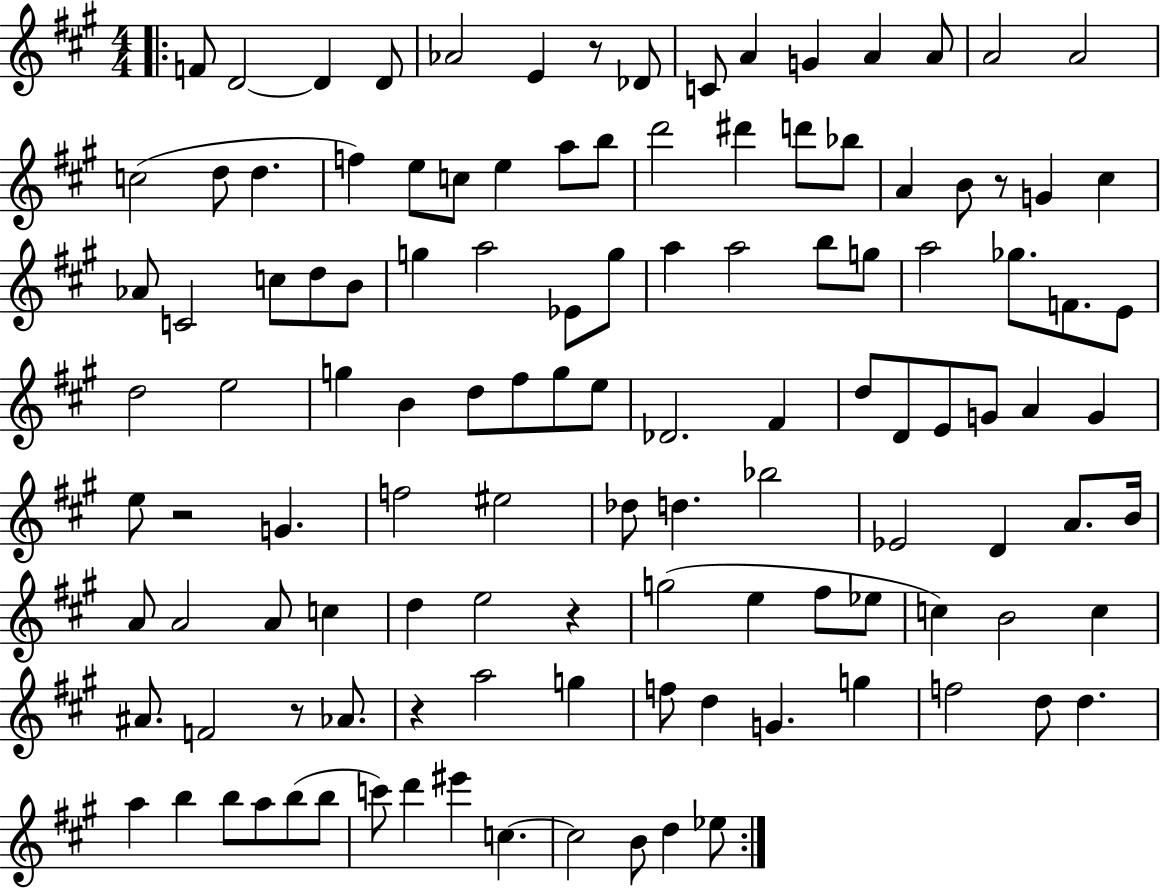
F4/e D4/h D4/q D4/e Ab4/h E4/q R/e Db4/e C4/e A4/q G4/q A4/q A4/e A4/h A4/h C5/h D5/e D5/q. F5/q E5/e C5/e E5/q A5/e B5/e D6/h D#6/q D6/e Bb5/e A4/q B4/e R/e G4/q C#5/q Ab4/e C4/h C5/e D5/e B4/e G5/q A5/h Eb4/e G5/e A5/q A5/h B5/e G5/e A5/h Gb5/e. F4/e. E4/e D5/h E5/h G5/q B4/q D5/e F#5/e G5/e E5/e Db4/h. F#4/q D5/e D4/e E4/e G4/e A4/q G4/q E5/e R/h G4/q. F5/h E#5/h Db5/e D5/q. Bb5/h Eb4/h D4/q A4/e. B4/s A4/e A4/h A4/e C5/q D5/q E5/h R/q G5/h E5/q F#5/e Eb5/e C5/q B4/h C5/q A#4/e. F4/h R/e Ab4/e. R/q A5/h G5/q F5/e D5/q G4/q. G5/q F5/h D5/e D5/q. A5/q B5/q B5/e A5/e B5/e B5/e C6/e D6/q E#6/q C5/q. C5/h B4/e D5/q Eb5/e